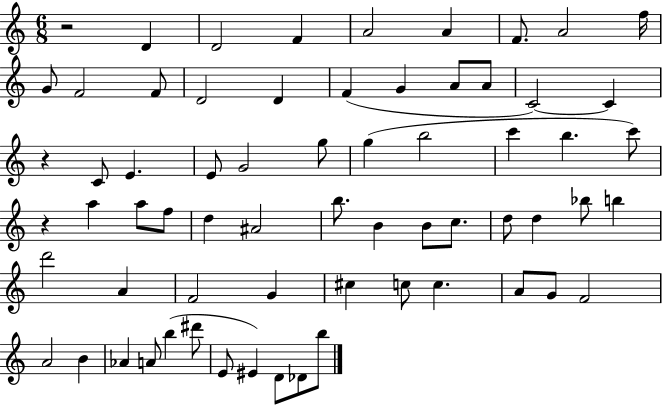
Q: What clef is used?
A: treble